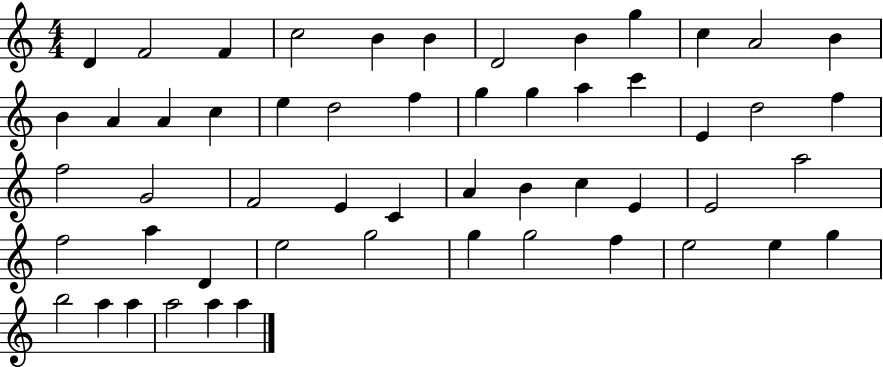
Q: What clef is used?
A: treble